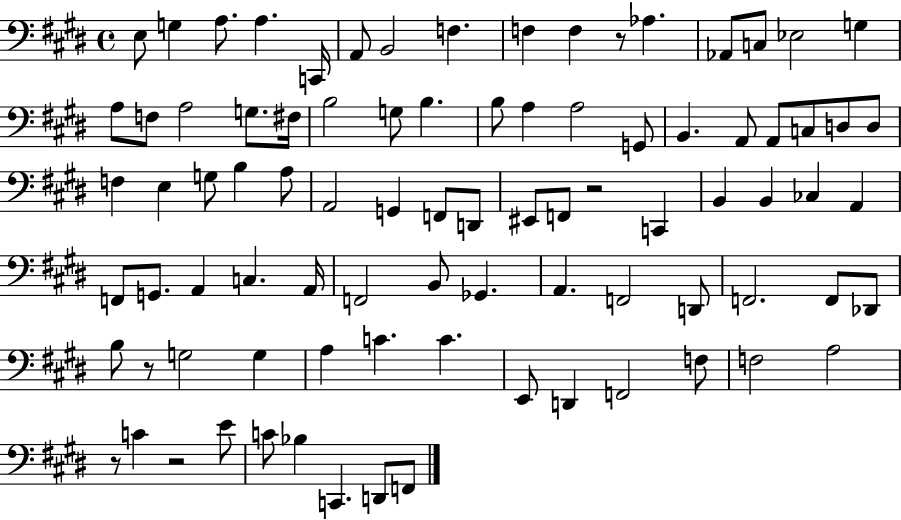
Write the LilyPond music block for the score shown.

{
  \clef bass
  \time 4/4
  \defaultTimeSignature
  \key e \major
  e8 g4 a8. a4. c,16 | a,8 b,2 f4. | f4 f4 r8 aes4. | aes,8 c8 ees2 g4 | \break a8 f8 a2 g8. fis16 | b2 g8 b4. | b8 a4 a2 g,8 | b,4. a,8 a,8 c8 d8 d8 | \break f4 e4 g8 b4 a8 | a,2 g,4 f,8 d,8 | eis,8 f,8 r2 c,4 | b,4 b,4 ces4 a,4 | \break f,8 g,8. a,4 c4. a,16 | f,2 b,8 ges,4. | a,4. f,2 d,8 | f,2. f,8 des,8 | \break b8 r8 g2 g4 | a4 c'4. c'4. | e,8 d,4 f,2 f8 | f2 a2 | \break r8 c'4 r2 e'8 | c'8 bes4 c,4. d,8 f,8 | \bar "|."
}